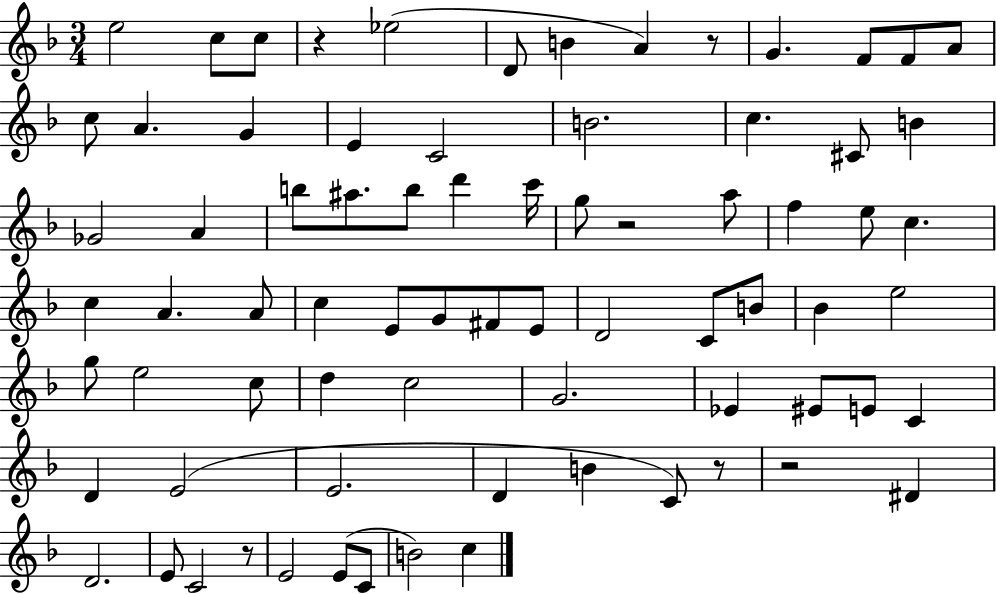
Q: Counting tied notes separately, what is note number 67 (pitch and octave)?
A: E4